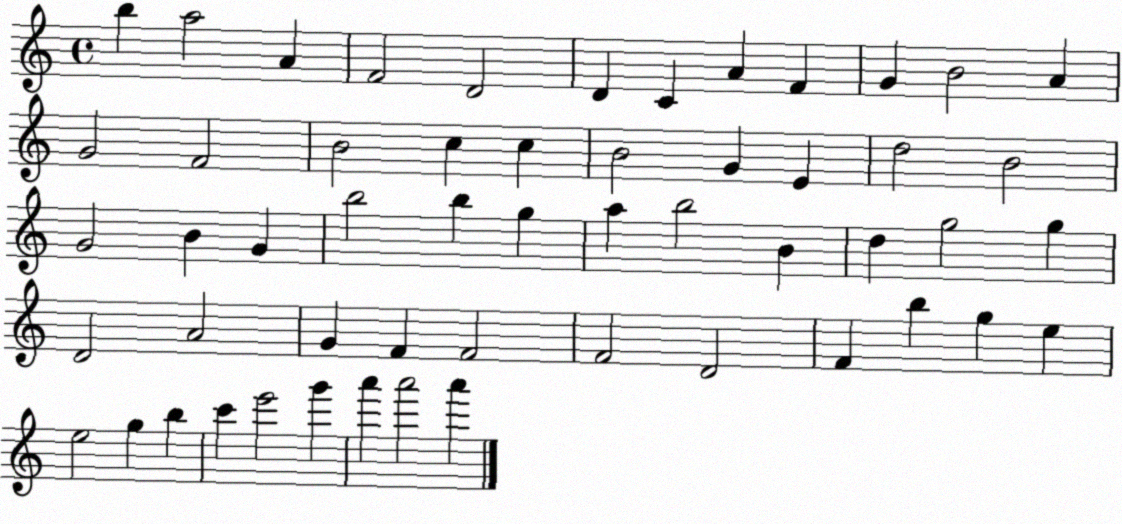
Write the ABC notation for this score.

X:1
T:
M:C
L:1/8
K:C
b2 a4 A2 | F4 D4 | D2 C2 A2 F2 | G2 B4 A2 |
G4 F4 | B4 c2 c2 | B4 G2 E2 | d4 B4 |
G4 B2 G2 | b4 b2 g2 | a2 b4 B2 | d2 g4 g2 |
D4 A4 | G2 F2 F4 | F4 D4 | F2 b2 g2 e2 |
e4 g2 b2 | c'2 e'4 g'2 | a'2 a'4 a'2 |]